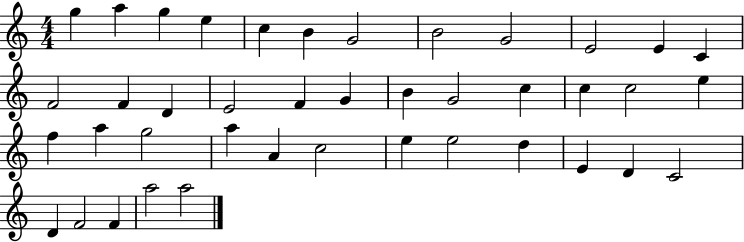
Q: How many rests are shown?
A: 0